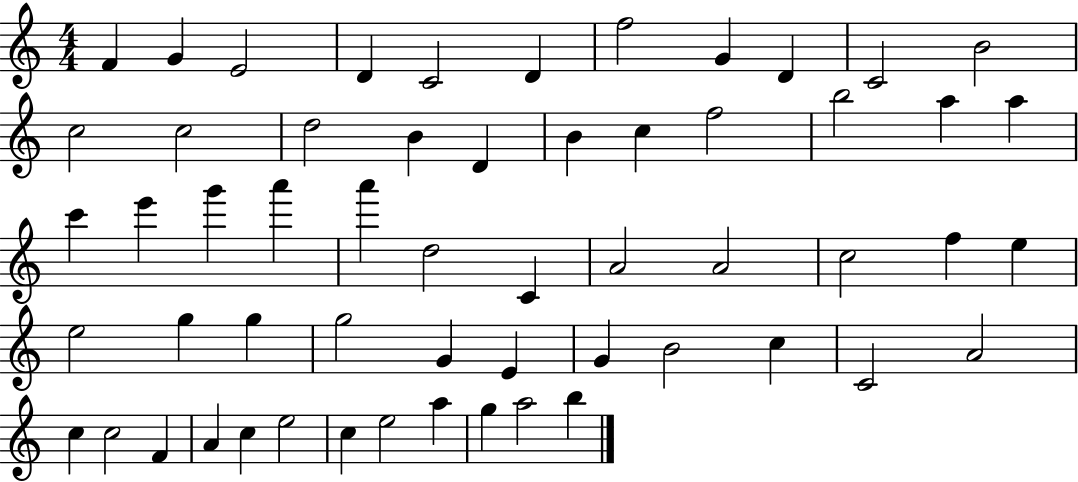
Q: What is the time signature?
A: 4/4